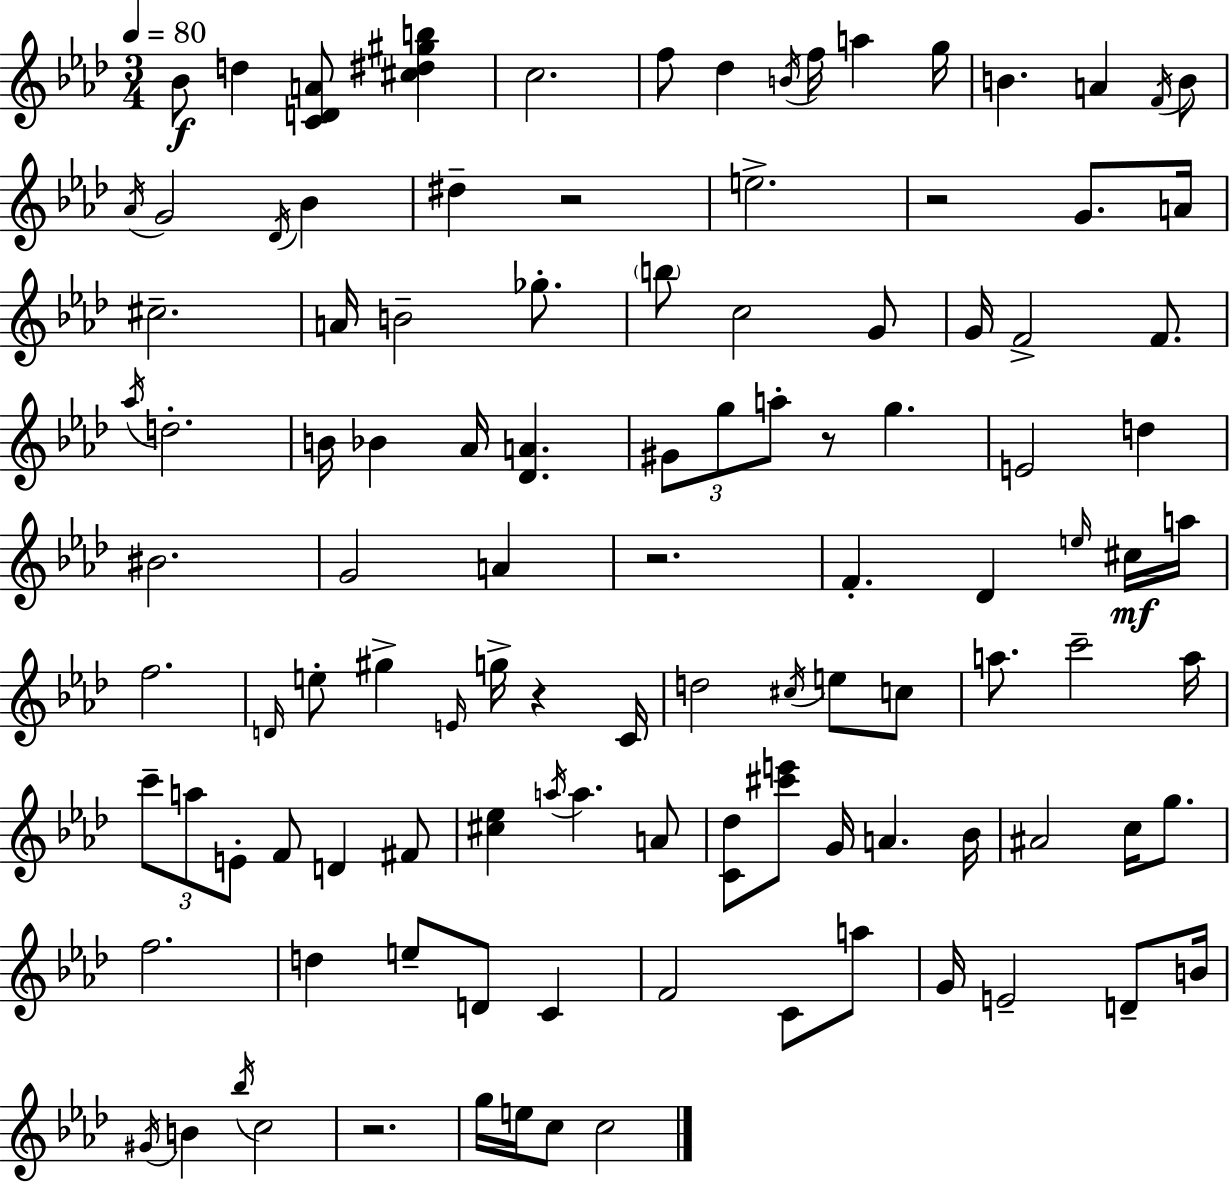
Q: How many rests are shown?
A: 6